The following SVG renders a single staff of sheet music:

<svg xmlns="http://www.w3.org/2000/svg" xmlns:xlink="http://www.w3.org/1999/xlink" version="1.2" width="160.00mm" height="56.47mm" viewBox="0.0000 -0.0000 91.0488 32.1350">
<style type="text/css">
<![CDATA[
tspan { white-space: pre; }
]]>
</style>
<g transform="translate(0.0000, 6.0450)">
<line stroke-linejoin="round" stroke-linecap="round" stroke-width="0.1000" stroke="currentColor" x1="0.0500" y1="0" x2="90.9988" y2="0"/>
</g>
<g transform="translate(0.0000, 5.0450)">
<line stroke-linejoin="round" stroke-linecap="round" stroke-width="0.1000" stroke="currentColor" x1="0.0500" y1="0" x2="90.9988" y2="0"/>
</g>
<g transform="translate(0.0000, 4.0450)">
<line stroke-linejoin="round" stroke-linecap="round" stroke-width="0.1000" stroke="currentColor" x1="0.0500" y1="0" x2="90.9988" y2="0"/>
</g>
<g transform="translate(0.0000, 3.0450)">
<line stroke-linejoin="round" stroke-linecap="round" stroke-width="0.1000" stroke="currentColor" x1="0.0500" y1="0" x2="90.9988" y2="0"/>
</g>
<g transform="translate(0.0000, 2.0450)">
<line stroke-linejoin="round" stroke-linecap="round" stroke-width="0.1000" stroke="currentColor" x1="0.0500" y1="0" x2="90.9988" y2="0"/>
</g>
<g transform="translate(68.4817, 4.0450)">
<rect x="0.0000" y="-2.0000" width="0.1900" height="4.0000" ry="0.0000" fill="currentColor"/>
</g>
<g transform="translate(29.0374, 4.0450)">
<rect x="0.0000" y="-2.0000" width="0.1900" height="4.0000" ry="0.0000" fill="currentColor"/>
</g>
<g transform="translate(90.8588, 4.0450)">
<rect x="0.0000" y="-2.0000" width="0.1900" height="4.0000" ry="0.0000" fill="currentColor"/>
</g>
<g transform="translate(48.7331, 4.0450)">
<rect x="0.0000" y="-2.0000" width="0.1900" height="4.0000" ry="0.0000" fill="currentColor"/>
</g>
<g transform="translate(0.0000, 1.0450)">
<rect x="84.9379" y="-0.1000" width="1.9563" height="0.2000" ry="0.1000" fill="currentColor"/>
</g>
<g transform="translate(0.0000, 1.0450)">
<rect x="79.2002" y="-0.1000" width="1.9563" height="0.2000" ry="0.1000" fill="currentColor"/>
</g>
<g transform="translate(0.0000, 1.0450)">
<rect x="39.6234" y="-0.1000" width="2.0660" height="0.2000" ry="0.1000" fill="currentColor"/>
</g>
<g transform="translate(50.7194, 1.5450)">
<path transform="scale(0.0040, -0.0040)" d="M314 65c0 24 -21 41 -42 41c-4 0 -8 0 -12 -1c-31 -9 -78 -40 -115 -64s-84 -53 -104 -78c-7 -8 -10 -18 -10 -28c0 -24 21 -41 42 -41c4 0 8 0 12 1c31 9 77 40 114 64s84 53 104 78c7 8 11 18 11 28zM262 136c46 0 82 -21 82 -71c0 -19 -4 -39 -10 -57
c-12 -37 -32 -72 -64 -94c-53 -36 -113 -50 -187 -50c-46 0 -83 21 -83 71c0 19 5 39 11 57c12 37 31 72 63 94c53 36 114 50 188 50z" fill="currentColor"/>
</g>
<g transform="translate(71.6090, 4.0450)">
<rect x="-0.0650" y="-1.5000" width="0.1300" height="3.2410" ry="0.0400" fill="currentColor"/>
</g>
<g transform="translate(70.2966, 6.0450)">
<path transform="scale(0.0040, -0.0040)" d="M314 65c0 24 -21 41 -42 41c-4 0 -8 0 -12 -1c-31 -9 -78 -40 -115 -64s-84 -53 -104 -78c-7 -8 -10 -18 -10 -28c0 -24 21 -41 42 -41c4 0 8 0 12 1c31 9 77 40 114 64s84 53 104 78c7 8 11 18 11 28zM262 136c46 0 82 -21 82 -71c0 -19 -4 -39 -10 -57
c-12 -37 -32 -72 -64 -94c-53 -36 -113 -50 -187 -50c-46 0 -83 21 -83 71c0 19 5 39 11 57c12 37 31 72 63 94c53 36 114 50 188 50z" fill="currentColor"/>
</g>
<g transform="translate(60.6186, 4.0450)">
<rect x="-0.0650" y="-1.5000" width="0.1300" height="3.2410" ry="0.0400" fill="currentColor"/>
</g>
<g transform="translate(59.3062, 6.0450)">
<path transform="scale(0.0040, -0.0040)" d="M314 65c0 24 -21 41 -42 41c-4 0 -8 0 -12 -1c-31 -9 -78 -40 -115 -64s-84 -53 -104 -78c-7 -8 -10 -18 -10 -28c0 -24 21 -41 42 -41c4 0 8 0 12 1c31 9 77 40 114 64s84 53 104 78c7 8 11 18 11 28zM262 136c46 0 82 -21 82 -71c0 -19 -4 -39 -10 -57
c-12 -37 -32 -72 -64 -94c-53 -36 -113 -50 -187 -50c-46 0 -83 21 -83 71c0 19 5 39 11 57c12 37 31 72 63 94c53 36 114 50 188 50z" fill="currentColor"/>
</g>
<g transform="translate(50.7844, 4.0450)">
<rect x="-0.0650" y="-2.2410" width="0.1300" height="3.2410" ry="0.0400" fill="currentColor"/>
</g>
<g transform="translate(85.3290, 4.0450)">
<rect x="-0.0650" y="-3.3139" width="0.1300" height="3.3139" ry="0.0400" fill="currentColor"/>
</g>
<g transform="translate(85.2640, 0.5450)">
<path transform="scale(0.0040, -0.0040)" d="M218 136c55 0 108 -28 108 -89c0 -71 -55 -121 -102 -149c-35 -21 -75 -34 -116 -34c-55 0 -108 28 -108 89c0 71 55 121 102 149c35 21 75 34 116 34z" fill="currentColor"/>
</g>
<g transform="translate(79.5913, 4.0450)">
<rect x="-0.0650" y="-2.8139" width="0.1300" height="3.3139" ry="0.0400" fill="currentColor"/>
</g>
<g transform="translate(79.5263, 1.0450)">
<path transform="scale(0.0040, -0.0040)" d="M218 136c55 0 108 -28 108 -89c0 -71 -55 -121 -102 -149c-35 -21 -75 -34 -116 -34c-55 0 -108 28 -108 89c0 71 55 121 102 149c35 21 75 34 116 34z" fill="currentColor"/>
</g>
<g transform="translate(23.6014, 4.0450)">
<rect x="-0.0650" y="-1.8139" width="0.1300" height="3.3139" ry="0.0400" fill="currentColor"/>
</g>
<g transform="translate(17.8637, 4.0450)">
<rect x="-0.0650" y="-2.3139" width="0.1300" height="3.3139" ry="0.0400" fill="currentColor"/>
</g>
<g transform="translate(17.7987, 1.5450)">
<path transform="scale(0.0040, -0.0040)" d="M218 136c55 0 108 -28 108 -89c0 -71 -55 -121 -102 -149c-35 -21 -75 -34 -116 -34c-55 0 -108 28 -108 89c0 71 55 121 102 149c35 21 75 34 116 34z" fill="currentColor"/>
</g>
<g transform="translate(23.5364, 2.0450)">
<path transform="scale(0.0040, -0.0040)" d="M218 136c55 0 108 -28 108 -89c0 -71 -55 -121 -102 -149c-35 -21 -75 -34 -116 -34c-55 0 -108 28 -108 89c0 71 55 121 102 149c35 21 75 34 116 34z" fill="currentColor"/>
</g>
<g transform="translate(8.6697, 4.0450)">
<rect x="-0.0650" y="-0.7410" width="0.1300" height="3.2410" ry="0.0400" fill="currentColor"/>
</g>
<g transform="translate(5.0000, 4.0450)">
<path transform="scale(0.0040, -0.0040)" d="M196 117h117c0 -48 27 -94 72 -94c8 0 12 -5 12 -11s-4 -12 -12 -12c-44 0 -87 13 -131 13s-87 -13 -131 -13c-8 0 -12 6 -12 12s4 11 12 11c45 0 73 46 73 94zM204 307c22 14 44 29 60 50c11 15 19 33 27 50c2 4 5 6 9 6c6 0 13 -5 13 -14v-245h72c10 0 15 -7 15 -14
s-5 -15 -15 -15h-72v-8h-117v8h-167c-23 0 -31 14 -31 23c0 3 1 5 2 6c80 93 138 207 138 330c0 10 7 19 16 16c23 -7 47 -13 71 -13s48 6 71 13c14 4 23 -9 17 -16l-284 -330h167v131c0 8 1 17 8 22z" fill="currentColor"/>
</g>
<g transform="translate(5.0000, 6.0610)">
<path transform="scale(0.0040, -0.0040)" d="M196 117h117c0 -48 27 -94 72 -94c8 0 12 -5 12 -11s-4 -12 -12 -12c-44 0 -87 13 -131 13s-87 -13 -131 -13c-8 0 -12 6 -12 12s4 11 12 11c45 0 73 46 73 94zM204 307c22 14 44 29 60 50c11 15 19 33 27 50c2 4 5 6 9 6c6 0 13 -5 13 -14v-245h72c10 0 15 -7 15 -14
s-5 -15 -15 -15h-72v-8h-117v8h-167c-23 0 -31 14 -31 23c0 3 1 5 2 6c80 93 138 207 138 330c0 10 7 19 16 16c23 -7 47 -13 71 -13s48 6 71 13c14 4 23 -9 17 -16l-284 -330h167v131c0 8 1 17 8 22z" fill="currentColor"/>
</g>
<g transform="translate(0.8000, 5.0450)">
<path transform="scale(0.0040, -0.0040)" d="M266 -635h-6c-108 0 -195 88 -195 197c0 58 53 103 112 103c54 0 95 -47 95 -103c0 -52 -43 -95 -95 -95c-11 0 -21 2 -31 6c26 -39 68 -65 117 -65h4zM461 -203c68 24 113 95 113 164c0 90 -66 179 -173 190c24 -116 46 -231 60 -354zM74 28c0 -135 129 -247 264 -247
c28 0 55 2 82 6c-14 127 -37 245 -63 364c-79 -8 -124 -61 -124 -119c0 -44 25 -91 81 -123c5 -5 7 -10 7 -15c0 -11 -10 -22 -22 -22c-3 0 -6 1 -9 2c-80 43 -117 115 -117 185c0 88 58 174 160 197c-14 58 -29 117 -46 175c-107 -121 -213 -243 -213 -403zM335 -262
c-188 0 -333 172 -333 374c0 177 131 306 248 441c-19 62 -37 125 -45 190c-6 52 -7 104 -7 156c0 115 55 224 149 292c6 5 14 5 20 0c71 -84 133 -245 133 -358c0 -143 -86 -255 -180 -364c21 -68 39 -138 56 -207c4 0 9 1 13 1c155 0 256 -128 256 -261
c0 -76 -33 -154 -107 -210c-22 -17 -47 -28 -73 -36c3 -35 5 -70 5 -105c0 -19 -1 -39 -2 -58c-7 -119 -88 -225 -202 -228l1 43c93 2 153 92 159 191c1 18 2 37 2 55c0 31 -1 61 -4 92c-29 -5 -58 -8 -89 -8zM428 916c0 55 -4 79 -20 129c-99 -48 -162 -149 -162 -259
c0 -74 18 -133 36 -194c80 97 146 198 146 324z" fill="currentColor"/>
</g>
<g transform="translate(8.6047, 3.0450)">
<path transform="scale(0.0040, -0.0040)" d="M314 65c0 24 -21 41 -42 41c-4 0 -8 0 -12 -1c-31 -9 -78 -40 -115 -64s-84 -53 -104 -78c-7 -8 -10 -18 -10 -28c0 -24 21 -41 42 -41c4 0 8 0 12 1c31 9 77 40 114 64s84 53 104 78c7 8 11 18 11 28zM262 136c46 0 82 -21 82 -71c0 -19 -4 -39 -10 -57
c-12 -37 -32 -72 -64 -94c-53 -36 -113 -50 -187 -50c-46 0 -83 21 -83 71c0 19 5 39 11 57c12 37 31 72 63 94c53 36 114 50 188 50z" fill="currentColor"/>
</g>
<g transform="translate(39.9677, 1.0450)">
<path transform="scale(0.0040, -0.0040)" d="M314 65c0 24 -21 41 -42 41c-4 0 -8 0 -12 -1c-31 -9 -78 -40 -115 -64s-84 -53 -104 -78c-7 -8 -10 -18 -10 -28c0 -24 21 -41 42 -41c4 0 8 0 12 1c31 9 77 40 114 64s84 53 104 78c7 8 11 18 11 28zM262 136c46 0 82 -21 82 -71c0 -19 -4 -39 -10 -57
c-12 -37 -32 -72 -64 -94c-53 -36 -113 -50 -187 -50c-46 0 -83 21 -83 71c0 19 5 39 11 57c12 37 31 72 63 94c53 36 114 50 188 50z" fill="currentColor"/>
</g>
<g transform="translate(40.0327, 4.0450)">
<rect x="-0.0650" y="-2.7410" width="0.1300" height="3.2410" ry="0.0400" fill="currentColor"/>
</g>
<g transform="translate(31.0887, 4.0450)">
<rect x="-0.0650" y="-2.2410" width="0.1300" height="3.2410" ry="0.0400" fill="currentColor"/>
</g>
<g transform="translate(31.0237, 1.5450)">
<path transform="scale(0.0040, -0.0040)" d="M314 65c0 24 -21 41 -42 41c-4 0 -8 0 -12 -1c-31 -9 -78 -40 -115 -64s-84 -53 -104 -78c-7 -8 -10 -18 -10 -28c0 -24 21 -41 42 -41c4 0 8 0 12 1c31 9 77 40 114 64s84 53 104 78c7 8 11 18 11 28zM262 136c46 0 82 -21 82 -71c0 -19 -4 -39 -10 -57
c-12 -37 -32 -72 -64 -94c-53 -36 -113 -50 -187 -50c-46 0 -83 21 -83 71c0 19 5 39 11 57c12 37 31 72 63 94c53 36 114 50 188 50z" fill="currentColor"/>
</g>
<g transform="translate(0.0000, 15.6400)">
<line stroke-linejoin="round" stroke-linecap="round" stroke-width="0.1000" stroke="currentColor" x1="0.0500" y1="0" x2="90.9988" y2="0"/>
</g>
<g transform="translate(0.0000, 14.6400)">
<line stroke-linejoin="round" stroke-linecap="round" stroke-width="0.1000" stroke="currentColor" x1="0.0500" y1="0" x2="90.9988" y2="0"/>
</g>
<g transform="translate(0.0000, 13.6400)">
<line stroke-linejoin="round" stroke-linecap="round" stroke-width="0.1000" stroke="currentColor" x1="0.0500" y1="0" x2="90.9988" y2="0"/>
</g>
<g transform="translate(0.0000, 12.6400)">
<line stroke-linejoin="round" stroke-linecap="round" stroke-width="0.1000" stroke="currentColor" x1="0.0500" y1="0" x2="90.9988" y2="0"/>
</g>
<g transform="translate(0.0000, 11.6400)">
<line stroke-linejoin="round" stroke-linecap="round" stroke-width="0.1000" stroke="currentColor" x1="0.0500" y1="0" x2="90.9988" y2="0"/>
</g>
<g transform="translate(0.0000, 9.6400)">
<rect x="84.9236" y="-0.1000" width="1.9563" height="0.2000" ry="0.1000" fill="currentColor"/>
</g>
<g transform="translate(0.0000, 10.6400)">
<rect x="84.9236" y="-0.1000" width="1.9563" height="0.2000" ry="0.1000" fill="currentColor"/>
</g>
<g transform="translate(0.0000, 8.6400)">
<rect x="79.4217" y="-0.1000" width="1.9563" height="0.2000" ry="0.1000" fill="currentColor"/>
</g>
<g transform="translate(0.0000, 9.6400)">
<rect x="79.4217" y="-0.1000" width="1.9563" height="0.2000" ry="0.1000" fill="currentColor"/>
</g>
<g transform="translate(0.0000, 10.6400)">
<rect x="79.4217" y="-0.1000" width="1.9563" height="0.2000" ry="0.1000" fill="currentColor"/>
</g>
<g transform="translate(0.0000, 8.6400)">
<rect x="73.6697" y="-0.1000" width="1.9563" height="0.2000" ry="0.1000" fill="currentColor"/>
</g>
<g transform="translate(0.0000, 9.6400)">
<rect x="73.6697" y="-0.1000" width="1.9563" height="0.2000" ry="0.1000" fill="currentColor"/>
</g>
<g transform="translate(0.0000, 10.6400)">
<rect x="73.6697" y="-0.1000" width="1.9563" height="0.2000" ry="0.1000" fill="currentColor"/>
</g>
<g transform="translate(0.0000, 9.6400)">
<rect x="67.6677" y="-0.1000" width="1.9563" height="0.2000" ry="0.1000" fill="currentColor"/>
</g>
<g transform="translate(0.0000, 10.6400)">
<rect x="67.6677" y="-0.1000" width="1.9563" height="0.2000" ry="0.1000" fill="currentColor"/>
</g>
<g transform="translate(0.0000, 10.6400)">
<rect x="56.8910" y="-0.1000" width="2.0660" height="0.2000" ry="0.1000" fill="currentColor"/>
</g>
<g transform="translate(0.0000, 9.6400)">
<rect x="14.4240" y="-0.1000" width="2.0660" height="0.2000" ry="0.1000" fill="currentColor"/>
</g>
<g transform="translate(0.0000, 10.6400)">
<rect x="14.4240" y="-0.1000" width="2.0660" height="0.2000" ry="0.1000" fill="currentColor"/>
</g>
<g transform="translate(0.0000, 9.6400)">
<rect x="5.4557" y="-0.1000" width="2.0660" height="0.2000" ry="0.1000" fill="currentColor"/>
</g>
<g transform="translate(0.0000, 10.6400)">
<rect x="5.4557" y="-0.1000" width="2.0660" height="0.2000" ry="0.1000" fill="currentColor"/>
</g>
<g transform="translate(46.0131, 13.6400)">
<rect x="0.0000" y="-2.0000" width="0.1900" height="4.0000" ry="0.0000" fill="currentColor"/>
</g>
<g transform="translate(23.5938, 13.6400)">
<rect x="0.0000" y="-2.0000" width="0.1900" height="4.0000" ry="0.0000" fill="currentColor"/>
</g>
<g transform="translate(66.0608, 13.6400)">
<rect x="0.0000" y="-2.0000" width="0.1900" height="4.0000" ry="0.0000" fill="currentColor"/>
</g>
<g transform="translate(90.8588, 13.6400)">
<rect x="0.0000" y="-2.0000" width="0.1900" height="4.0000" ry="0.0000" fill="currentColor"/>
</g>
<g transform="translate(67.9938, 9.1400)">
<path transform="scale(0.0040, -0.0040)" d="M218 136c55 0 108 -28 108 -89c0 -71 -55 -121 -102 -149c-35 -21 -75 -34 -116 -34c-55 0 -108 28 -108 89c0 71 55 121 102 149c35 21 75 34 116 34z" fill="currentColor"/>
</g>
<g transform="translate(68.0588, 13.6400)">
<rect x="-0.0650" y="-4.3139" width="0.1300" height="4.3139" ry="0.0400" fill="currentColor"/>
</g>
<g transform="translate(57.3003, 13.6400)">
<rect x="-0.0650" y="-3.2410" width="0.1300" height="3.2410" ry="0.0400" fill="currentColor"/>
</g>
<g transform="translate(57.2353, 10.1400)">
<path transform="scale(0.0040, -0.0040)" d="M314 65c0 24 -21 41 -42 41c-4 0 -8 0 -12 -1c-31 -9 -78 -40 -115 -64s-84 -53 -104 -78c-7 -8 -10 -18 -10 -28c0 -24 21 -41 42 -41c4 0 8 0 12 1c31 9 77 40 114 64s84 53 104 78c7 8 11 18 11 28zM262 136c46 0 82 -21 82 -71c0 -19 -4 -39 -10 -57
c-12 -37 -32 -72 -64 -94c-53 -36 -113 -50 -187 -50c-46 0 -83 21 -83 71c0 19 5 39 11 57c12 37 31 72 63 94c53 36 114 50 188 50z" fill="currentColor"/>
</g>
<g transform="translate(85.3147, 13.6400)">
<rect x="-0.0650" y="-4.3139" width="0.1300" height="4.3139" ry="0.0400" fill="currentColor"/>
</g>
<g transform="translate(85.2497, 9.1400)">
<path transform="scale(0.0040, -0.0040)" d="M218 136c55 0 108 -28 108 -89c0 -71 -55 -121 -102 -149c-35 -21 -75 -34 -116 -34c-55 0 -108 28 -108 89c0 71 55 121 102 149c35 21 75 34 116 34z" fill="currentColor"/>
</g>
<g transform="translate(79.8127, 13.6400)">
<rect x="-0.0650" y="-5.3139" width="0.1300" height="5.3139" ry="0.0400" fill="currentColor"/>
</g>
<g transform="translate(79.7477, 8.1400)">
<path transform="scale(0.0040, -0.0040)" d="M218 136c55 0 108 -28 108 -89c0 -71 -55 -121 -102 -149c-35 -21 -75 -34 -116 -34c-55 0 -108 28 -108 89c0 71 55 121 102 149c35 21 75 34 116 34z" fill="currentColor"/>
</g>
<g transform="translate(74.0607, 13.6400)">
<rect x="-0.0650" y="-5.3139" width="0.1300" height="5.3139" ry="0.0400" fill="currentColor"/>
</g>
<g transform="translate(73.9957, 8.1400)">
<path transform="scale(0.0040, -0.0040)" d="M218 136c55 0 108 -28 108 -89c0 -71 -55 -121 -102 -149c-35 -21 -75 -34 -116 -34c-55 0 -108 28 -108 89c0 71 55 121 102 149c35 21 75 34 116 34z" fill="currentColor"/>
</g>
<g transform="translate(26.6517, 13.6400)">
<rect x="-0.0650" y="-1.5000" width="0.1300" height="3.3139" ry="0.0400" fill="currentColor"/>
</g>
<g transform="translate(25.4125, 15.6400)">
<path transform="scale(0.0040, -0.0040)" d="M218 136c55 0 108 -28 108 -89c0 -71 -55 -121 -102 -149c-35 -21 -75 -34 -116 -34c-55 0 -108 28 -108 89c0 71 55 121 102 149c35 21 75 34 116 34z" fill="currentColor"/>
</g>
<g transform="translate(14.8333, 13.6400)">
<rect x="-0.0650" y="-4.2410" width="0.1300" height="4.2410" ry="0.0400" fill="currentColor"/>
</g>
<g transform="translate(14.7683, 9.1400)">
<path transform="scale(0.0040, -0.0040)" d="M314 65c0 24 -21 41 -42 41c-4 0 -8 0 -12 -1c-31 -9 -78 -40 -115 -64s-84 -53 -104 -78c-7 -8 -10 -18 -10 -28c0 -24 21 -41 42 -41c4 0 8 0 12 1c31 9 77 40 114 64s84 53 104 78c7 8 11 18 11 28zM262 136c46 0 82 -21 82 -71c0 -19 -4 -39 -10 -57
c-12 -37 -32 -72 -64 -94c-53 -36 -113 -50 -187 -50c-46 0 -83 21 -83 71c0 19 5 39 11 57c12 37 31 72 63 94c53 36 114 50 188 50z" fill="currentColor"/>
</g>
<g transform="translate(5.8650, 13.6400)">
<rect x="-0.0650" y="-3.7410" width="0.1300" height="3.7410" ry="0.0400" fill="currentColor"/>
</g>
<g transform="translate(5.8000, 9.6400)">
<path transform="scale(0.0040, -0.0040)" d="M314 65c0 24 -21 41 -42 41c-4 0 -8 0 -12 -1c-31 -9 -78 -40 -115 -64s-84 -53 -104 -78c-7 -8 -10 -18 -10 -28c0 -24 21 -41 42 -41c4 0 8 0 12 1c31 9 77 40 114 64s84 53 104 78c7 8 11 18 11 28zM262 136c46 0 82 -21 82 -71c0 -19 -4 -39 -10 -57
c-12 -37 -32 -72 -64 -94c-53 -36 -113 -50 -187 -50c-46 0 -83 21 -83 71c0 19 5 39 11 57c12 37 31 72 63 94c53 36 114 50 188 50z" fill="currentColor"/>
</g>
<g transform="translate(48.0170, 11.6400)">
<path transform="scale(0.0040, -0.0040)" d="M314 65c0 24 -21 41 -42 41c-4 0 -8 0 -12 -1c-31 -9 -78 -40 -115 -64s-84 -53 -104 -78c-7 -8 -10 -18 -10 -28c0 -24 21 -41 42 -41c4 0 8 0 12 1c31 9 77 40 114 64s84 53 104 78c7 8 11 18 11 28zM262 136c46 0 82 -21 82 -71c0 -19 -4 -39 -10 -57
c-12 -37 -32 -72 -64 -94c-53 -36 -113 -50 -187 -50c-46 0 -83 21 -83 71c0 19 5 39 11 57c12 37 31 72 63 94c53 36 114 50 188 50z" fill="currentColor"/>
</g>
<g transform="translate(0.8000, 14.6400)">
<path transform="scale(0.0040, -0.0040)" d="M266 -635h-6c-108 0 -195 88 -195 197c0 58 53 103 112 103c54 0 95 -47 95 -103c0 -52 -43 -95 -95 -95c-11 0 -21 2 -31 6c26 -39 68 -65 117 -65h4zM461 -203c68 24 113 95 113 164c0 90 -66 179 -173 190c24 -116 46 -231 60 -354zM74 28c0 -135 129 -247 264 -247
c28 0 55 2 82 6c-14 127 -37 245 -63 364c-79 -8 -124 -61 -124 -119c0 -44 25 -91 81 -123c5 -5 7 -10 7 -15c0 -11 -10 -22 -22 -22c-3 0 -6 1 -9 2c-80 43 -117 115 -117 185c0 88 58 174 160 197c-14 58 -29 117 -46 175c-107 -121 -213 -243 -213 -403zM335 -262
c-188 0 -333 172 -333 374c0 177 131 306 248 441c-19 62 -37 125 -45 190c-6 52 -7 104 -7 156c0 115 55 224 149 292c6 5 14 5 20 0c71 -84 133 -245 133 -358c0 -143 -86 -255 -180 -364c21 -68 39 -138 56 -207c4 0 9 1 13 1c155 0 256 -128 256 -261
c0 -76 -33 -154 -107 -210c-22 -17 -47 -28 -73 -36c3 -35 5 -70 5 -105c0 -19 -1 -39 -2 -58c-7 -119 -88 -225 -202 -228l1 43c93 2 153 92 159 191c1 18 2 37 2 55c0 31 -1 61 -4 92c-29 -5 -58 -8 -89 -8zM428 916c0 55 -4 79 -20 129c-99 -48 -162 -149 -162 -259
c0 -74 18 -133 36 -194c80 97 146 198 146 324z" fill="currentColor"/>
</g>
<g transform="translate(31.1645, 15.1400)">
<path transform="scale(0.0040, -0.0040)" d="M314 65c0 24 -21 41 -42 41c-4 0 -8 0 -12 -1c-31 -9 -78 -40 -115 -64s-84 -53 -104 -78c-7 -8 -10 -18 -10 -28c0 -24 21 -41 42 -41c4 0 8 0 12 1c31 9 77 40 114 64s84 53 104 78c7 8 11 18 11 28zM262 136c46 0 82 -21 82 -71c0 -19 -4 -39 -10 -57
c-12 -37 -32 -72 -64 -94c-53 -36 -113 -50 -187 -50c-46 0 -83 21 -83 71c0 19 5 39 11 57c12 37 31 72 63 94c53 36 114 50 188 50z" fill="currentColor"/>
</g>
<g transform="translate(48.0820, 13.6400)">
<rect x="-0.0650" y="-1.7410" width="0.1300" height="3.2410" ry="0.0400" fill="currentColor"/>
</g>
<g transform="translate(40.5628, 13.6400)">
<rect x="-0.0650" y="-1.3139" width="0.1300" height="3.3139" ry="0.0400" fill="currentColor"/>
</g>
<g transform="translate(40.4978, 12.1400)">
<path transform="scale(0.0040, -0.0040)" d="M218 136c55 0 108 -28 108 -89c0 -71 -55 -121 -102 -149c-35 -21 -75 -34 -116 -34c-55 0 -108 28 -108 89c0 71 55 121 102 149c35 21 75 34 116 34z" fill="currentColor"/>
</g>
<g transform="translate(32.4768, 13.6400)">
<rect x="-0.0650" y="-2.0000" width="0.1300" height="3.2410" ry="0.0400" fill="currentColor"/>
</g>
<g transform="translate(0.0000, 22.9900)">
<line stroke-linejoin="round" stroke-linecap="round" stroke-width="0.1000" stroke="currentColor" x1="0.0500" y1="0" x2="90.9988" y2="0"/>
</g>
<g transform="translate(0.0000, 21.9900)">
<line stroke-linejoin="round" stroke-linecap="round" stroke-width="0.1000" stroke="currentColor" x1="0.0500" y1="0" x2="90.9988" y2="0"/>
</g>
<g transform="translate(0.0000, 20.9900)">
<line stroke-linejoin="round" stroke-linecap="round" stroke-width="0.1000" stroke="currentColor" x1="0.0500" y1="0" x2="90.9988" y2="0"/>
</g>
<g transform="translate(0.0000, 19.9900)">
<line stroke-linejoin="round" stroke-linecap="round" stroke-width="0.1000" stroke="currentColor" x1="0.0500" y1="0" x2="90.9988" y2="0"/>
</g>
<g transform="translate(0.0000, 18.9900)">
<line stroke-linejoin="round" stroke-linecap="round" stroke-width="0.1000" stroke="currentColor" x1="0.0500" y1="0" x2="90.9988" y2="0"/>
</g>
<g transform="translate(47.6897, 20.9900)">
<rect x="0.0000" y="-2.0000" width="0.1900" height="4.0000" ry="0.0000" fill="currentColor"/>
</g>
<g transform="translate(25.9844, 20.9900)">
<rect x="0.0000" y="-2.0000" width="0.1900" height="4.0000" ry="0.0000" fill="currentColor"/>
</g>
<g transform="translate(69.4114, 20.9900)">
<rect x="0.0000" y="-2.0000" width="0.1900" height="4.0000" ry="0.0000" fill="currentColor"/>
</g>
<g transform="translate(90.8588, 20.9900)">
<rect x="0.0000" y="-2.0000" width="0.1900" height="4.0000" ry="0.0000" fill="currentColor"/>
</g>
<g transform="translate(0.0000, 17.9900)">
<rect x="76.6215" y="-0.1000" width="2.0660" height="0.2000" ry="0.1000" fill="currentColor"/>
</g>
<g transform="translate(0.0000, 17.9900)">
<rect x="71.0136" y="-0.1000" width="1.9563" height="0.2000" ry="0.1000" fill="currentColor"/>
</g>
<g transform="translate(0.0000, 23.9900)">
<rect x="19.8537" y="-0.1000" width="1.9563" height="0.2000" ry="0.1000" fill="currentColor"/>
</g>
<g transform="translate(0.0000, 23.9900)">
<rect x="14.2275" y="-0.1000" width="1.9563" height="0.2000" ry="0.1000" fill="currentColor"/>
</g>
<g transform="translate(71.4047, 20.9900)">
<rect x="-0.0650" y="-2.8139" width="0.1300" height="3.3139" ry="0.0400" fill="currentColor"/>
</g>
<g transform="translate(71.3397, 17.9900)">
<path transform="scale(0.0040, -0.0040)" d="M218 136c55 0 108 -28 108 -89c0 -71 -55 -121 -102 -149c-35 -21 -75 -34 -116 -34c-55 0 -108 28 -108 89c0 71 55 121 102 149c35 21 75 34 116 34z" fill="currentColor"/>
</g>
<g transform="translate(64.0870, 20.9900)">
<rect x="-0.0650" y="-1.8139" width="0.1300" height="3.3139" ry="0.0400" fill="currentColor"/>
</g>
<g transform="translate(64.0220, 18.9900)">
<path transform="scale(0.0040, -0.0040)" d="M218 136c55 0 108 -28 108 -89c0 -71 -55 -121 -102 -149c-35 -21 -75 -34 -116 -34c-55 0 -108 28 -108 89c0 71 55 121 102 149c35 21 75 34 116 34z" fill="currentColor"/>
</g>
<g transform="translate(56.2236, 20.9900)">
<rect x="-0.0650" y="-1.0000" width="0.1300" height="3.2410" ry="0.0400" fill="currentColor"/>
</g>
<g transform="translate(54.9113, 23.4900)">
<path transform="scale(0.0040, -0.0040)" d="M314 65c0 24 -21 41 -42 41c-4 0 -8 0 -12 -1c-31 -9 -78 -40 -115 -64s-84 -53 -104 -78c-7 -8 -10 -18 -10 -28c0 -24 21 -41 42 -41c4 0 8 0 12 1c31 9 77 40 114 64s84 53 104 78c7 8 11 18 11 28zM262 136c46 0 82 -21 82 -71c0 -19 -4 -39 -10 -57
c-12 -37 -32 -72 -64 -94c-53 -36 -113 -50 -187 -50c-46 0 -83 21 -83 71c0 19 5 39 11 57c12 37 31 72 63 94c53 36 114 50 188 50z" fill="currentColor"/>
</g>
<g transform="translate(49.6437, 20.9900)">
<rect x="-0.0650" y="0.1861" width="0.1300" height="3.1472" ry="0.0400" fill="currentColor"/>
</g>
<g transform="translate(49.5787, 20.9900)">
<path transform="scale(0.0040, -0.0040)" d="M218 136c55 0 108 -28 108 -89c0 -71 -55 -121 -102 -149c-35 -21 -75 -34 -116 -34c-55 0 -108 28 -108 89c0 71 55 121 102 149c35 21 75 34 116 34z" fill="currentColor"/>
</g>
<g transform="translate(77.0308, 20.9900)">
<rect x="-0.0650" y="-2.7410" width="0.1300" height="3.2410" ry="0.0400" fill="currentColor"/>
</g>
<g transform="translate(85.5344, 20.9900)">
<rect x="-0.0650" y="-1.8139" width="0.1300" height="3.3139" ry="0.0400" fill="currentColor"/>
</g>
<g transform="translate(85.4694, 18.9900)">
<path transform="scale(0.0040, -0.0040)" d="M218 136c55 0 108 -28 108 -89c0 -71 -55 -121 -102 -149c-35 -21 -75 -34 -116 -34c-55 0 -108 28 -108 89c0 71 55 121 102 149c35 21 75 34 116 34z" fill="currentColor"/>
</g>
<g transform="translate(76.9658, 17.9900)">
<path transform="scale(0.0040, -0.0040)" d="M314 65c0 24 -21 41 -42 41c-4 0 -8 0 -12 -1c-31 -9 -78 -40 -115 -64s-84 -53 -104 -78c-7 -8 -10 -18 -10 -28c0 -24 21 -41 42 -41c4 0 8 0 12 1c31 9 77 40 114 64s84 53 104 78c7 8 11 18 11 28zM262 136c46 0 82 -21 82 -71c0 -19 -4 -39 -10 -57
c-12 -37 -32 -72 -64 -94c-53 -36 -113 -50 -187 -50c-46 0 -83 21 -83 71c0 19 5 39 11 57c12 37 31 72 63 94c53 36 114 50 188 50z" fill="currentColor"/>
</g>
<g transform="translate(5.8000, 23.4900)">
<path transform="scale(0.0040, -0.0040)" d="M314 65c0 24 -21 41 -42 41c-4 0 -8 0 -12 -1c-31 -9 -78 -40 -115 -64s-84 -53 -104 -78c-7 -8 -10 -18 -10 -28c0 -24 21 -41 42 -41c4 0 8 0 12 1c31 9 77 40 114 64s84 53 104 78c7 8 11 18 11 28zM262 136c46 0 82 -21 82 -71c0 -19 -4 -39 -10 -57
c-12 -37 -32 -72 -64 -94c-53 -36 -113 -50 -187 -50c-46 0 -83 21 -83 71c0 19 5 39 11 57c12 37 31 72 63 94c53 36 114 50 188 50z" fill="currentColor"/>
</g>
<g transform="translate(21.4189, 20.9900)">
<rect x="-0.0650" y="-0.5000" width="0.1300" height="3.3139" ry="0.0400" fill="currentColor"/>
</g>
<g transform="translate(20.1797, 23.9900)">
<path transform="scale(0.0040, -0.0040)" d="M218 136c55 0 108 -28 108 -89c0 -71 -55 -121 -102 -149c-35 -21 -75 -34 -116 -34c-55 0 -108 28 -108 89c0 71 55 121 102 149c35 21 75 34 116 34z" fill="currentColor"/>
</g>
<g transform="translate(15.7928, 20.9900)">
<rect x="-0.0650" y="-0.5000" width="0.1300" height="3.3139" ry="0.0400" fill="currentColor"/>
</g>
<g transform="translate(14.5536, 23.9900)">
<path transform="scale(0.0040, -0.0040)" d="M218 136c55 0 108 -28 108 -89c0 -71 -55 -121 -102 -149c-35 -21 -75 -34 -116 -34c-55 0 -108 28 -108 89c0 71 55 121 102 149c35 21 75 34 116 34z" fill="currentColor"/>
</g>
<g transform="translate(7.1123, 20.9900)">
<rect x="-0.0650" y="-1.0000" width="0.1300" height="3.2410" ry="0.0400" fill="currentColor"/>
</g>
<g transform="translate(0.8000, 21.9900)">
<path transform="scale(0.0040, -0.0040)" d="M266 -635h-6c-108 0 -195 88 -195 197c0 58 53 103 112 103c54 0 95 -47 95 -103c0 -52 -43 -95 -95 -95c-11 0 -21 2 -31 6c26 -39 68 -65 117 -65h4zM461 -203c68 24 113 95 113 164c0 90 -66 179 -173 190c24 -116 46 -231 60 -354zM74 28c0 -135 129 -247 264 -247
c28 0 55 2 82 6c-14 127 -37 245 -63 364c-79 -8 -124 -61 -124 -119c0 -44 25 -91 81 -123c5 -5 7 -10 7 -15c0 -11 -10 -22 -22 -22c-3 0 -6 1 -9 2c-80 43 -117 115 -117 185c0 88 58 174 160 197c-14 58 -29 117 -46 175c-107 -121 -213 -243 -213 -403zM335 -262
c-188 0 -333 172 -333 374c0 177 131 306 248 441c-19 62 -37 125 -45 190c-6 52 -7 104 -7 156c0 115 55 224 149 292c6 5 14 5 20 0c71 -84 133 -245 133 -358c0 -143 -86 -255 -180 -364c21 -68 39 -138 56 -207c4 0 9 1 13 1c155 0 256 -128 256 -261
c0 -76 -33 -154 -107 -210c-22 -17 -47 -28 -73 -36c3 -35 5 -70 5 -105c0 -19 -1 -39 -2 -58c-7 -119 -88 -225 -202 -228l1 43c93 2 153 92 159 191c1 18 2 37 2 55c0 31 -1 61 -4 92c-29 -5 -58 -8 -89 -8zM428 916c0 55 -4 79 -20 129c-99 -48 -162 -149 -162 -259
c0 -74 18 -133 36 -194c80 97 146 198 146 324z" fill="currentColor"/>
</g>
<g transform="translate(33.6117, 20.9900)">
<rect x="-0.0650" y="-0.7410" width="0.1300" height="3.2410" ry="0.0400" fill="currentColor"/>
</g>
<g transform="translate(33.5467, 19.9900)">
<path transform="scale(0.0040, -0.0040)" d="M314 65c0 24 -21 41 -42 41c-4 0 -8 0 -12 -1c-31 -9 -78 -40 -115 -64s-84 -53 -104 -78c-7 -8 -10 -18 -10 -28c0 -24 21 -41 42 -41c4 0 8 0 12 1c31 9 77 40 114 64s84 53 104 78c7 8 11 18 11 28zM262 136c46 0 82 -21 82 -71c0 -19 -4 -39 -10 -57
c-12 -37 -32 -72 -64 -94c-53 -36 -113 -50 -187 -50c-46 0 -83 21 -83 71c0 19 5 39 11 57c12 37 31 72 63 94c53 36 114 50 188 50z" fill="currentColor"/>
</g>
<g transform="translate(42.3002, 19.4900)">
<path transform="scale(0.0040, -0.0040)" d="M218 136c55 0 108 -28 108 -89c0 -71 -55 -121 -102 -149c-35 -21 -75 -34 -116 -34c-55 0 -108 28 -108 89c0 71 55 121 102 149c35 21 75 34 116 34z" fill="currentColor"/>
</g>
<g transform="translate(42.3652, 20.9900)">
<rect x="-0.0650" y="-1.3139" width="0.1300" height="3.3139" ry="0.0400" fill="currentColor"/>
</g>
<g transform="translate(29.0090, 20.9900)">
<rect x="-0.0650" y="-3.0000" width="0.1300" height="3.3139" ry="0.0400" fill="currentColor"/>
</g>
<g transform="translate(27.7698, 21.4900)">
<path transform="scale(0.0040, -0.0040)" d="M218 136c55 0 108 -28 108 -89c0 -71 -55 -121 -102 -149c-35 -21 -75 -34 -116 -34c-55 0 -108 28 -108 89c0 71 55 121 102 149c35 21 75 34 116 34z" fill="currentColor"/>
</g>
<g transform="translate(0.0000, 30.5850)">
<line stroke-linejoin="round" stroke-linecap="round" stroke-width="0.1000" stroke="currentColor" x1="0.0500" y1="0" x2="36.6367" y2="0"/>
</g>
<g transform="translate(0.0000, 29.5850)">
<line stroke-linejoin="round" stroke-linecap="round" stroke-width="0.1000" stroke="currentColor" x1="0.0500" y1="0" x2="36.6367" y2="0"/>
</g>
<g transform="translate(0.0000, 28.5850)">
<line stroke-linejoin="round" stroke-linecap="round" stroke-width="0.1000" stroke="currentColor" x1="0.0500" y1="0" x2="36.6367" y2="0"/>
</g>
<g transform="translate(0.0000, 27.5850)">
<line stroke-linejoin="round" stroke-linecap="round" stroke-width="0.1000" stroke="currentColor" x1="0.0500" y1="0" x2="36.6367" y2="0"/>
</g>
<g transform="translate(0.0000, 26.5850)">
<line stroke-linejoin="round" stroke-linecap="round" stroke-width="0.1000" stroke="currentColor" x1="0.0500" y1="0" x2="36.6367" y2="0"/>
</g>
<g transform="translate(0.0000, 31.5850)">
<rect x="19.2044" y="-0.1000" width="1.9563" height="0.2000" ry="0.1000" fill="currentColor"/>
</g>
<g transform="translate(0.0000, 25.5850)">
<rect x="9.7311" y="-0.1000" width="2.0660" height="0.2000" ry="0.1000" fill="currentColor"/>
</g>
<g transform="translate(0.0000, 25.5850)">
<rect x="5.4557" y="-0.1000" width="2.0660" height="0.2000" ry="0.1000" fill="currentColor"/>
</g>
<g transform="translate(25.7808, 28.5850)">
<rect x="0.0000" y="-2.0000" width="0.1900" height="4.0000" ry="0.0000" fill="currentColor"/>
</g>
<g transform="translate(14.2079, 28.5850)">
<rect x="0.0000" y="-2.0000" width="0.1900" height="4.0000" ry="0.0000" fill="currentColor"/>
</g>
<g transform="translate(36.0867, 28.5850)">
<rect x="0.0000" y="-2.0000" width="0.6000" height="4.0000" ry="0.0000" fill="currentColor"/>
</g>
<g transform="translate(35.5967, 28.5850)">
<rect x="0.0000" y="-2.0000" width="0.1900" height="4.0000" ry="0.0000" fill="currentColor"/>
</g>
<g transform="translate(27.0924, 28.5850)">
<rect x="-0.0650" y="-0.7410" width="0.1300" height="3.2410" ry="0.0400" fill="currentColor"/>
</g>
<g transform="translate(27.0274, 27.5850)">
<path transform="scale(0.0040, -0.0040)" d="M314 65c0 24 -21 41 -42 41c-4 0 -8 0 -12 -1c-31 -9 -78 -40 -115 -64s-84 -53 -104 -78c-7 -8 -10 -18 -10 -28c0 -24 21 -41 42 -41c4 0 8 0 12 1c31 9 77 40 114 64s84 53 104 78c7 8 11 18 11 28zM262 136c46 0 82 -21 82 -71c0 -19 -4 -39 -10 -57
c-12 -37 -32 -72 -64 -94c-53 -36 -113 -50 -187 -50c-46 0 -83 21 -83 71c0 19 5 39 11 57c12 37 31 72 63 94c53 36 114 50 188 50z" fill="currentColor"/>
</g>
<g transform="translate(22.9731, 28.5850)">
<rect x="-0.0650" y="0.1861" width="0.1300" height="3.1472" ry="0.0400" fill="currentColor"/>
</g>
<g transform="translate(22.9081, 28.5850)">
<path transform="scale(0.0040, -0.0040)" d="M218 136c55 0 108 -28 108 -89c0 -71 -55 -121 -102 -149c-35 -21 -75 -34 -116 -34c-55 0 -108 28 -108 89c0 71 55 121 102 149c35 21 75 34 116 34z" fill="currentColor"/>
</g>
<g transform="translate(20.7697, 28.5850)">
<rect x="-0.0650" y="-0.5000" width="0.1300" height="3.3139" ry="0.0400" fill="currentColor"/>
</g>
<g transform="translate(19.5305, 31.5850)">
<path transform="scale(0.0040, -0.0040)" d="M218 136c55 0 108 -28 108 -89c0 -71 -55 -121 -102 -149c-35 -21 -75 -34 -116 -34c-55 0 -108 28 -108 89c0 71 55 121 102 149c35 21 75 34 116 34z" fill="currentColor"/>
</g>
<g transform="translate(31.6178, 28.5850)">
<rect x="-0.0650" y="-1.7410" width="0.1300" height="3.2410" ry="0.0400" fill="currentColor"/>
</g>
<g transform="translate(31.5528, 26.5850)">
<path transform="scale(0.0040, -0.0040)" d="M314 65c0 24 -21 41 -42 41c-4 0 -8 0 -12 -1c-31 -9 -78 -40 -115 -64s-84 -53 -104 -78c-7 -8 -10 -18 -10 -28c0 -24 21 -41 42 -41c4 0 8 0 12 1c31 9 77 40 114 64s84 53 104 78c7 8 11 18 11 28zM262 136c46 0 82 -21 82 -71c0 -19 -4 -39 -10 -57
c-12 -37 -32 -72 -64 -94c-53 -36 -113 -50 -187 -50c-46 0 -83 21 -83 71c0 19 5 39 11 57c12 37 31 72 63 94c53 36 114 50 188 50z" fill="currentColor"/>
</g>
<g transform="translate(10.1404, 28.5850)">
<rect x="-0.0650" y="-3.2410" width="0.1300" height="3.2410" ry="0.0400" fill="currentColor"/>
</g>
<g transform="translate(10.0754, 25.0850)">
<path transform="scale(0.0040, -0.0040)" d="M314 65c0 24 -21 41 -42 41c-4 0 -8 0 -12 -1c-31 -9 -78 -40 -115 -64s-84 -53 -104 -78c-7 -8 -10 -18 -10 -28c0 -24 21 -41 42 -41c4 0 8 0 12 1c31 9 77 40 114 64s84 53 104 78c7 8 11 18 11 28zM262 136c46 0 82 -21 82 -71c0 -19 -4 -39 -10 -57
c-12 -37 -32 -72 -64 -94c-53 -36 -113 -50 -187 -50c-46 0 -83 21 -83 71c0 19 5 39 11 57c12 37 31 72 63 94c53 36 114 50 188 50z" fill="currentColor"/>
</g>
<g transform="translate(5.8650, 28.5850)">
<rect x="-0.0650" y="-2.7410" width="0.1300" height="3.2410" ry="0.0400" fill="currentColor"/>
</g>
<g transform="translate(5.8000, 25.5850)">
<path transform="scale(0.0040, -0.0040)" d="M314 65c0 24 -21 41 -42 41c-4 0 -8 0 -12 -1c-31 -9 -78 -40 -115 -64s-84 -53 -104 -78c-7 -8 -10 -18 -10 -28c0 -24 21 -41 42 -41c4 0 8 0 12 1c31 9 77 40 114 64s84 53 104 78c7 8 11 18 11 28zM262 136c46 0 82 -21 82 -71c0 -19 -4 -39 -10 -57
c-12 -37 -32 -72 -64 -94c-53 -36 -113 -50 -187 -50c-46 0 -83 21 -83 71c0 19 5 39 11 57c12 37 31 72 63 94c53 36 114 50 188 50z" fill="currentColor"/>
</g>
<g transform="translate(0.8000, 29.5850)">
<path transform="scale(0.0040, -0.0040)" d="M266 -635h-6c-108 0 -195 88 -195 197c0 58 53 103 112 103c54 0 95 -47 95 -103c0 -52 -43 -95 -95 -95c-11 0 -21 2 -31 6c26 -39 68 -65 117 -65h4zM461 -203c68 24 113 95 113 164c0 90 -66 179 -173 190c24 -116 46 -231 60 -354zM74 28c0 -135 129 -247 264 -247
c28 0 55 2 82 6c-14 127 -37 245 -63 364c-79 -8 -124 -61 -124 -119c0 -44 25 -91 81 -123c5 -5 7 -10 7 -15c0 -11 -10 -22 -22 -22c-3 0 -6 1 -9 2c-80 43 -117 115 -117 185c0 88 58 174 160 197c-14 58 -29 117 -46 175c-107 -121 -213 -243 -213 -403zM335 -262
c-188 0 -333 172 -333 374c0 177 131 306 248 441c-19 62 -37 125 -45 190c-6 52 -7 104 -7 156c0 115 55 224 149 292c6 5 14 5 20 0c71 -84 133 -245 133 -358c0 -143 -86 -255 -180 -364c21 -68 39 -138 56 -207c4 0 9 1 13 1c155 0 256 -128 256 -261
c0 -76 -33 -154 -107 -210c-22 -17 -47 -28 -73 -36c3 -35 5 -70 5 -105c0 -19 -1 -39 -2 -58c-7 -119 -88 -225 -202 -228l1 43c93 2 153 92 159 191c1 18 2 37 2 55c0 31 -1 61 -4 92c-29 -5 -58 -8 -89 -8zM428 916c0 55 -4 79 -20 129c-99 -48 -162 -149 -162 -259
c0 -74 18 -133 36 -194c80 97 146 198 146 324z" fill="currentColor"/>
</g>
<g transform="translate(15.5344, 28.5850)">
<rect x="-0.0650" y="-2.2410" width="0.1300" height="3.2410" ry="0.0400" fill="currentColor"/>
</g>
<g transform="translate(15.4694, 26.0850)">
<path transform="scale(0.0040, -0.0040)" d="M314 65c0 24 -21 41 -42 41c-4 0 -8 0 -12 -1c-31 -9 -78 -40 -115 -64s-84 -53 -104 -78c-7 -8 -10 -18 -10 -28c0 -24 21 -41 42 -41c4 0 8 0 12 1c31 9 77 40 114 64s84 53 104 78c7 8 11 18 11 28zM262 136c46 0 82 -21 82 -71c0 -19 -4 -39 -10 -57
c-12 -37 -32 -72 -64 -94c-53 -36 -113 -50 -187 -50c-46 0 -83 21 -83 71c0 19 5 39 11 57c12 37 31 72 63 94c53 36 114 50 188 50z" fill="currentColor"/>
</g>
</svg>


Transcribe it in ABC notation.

X:1
T:
M:4/4
L:1/8
K:C
d4 g2 f2 | g4 a4 | g4 E4 | E4 a2 b2 |
c'4 d'4 | E2 F4 e2 | f4 b4 | d'2 f'2 f'2 d'2 |
D4 C2 C2 | A2 d4 e2 | B2 D4 f2 | a2 a4 f2 |
a4 b4 | g4 C2 B2 | d4 f4 |]